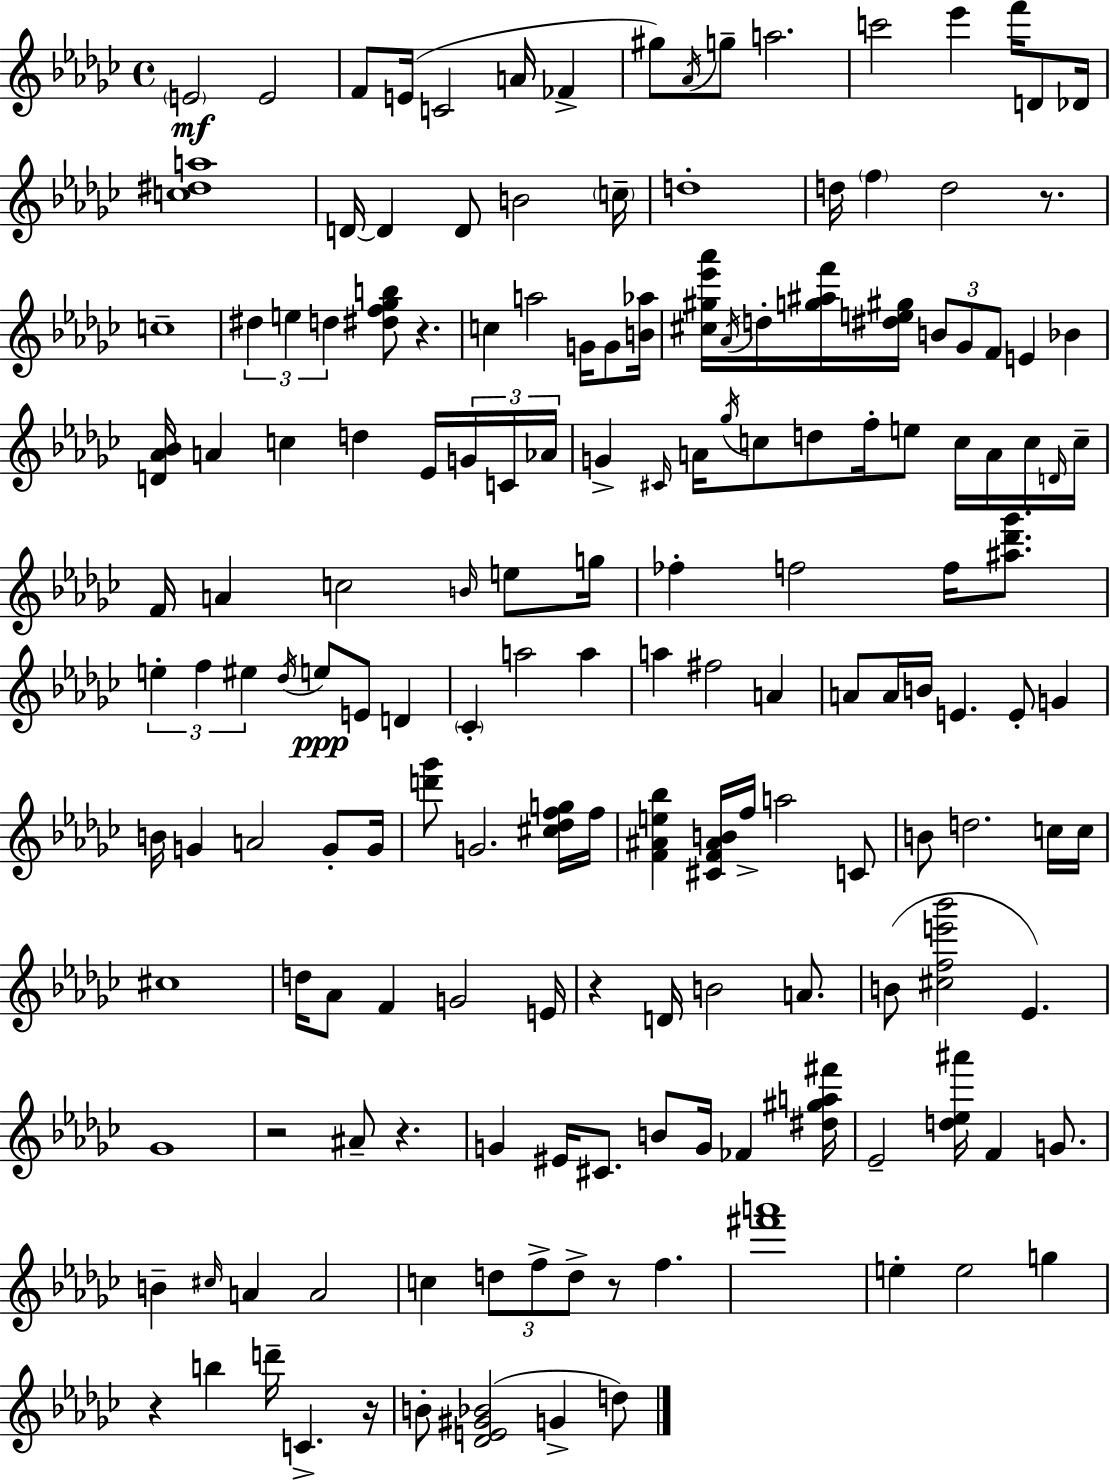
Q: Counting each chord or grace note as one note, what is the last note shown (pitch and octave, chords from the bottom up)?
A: D5